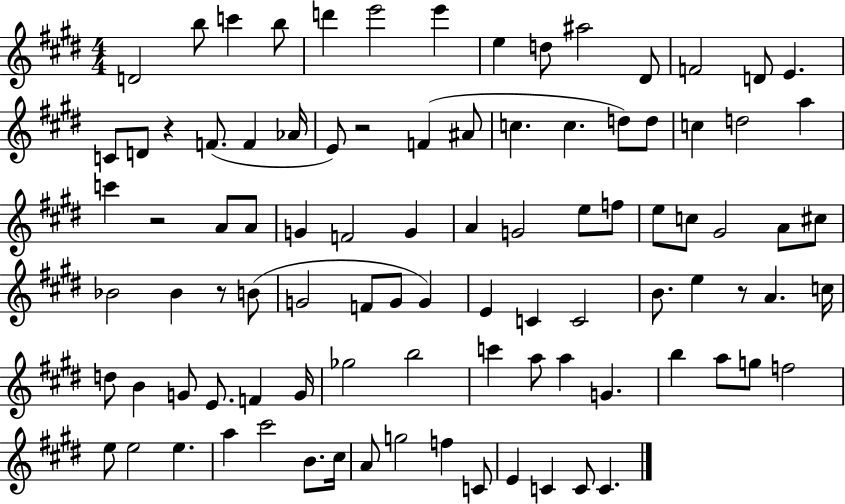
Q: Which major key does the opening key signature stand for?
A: E major